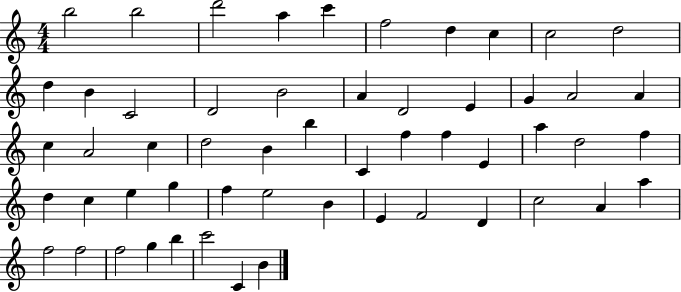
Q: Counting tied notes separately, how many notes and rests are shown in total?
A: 55